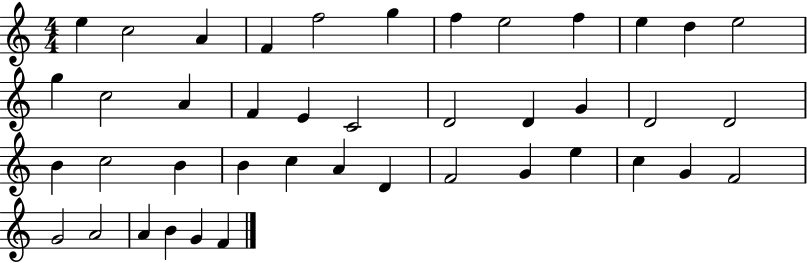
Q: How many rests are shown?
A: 0